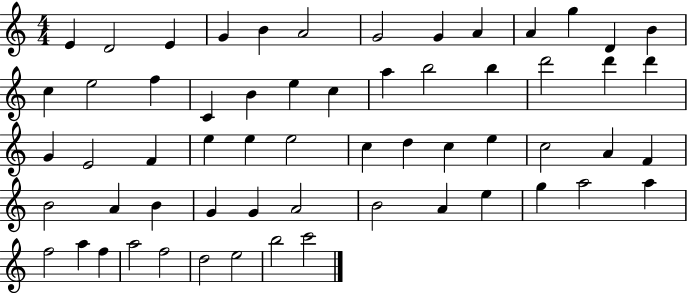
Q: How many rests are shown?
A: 0